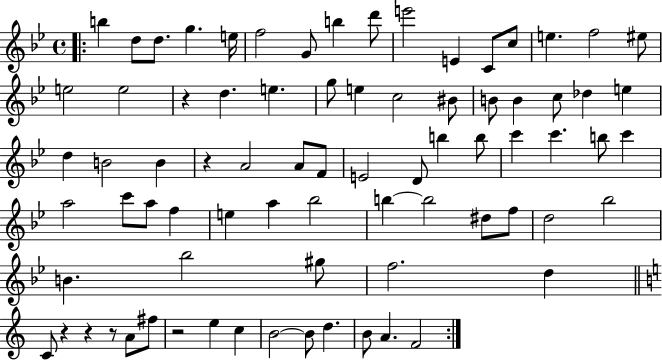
X:1
T:
M:C
L:1/8
K:Bb
|: =b2 d d3/2 g3 =e/2 | f4 G =b2 d' | =e'4 =E2 C c | =e3 f4 ^e |
=e4 =e4 | z2 d3 =e3 | g =e2 c4 ^B | =B =B2 c _d2 =e2 |
d2 =B4 =B2 | z2 A4 A F | =E4 D =b2 =b | c'2 c'3 =b c'2 |
a4 c' a f2 | =e2 a2 b4 | =b2- =b4 ^d f | d4 b4 |
=B3 _b4 ^g | f6 d2 ||
K:C
C z2 z2 z A ^f | z4 e2 c2 | B4- B d3 | B A3 F4 :|